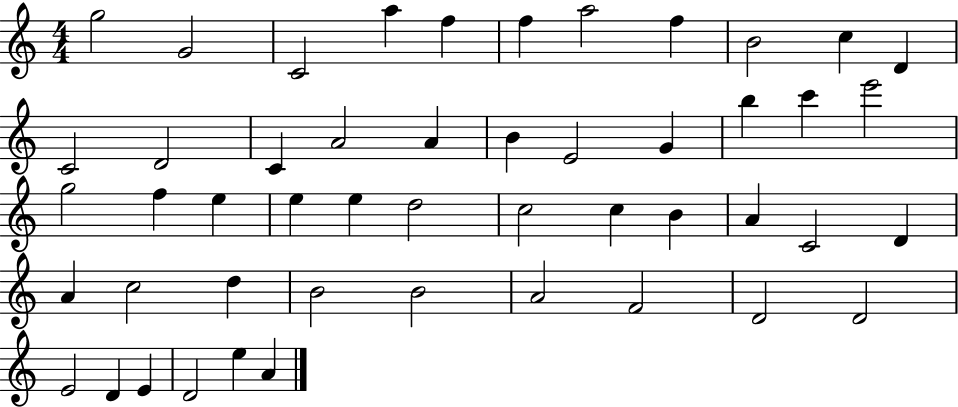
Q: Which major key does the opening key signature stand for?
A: C major